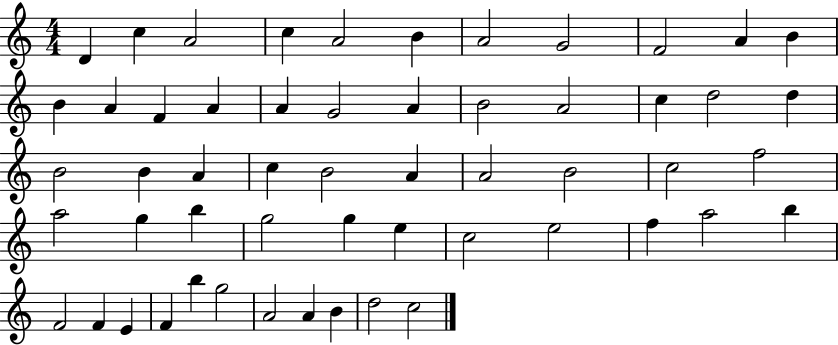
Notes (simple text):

D4/q C5/q A4/h C5/q A4/h B4/q A4/h G4/h F4/h A4/q B4/q B4/q A4/q F4/q A4/q A4/q G4/h A4/q B4/h A4/h C5/q D5/h D5/q B4/h B4/q A4/q C5/q B4/h A4/q A4/h B4/h C5/h F5/h A5/h G5/q B5/q G5/h G5/q E5/q C5/h E5/h F5/q A5/h B5/q F4/h F4/q E4/q F4/q B5/q G5/h A4/h A4/q B4/q D5/h C5/h